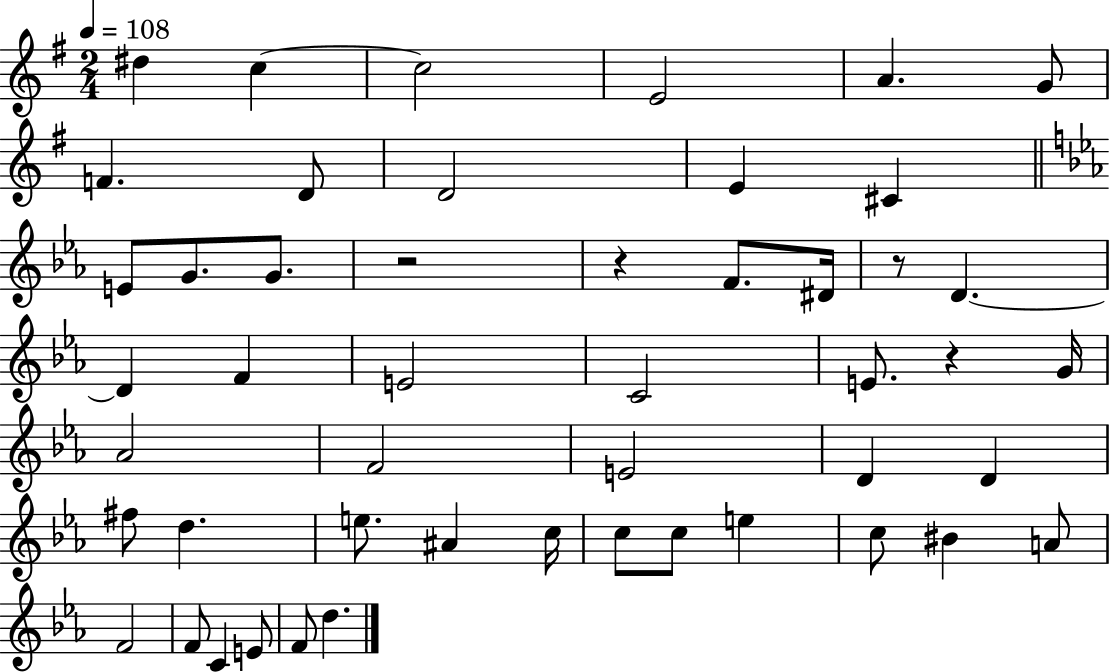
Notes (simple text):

D#5/q C5/q C5/h E4/h A4/q. G4/e F4/q. D4/e D4/h E4/q C#4/q E4/e G4/e. G4/e. R/h R/q F4/e. D#4/s R/e D4/q. D4/q F4/q E4/h C4/h E4/e. R/q G4/s Ab4/h F4/h E4/h D4/q D4/q F#5/e D5/q. E5/e. A#4/q C5/s C5/e C5/e E5/q C5/e B#4/q A4/e F4/h F4/e C4/q E4/e F4/e D5/q.